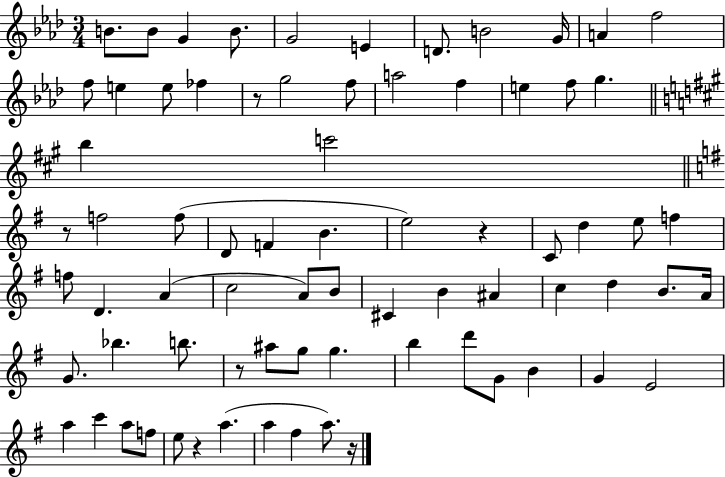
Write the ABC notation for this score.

X:1
T:
M:3/4
L:1/8
K:Ab
=B3/2 =B G2 =B3/2 | G4 =E2 | =D3/2 =B4 G/2 | =A2 f4 |
f =e2 =e _f2 | z g4 f | =a4 f2 | =e2 f g3 ||
K:A
b2 =c'4 ||
K:Em
z =f4 (=f | D =F2 B3 | e4) z2 | C d2 e =f2 |
=f D3 (A2 | c4 A) B | ^C2 B2 ^A2 | c2 d2 B3/2 A/2 |
G3/2 _b3 =b3/2 | z ^a g g3 | b2 d' G B2 | G2 E4 |
a2 c'2 a =f | e z2 (a3 | a2 f2 a3/2) z/2 |]